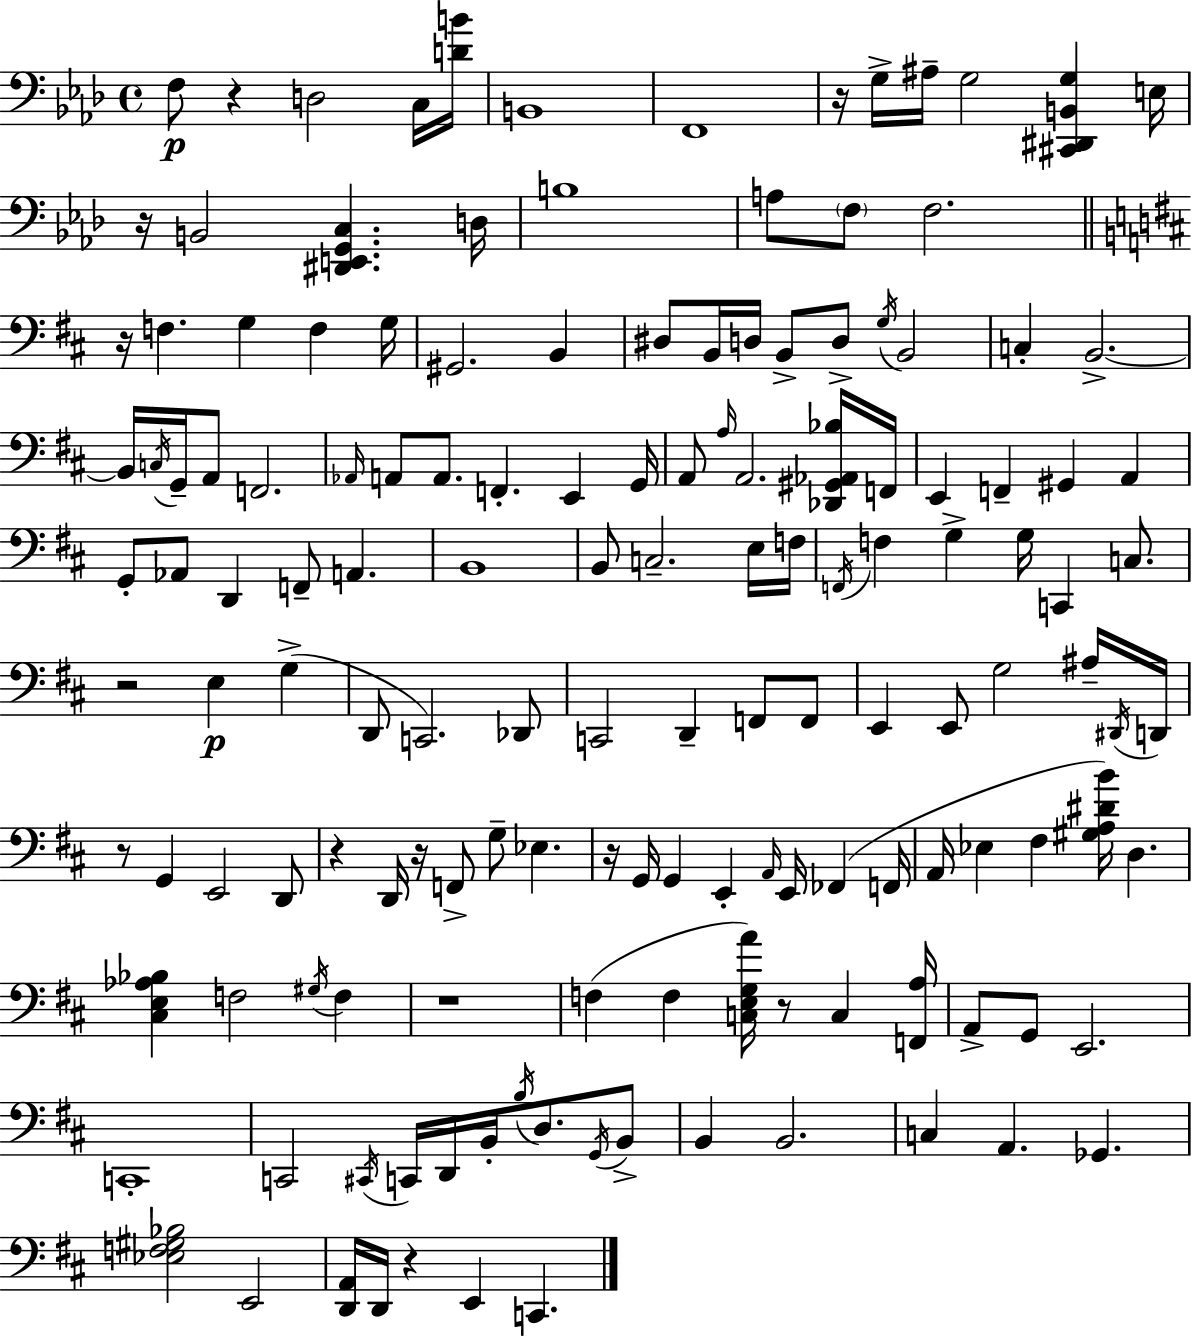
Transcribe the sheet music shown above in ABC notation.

X:1
T:
M:C
L:1/8
K:Ab clef=bass
!p!F, z2 =D,4 C,/2 [=D=B]/2 | =B,,8 | F,,8 | z/2 !accent!G,/2 !tenuto!^A,/2 G,4 [^C,,^D,,=B,,G,]2 =E,/2 |
z/2 =B,,4 [^D,,=E,,G,,C,]3 =D,/2 | =B,8 | =A, F, F,6 ||
K:Bm clef=bass
z/2 =F,3 G,2 =F,2 G,/2 | ^G,,6 B,,2 | ^D, B,,/2 =D,/2 !accent!B,, !accent!=D, {/G,/2} B,,4 | .=C,2 !accent!B,,6- |
B,,/2 {/=C,/2} !tenuto!G,,/2 A,, =F,,6 | {_A,,/2} =A,, =A,,3/2 .=F,,3 E,,2 G,,/2 | A,, {A,/2} A,,6 [_D,,^G,,_A,,_B,]/2 =F,,/2 | E,,2 !tenuto!=F,,2 ^G,,2 A,,2 |
.G,, _A,, D,,2 !tenuto!=F,, =A,,3 | B,,8 | B,, !tenuto!=C,6 E,/2 =F,/2 | {/=F,,/2} =F,2 !accent!G,2 G,/2 =C,,2 =C,3/2 |
z4 !p!E,2 (!accent!G,2 | D,, =C,,6) _D,, | =C,,4 !tenuto!D,,2 =F,, =F,, | E,,2 E,, G,4 !tenuto!^A,/2 {/^D,,/2} =D,,/2 |
z G,,2 E,,4 D,, | z2 D,,/2 z/2 !accent!=F,, !tenuto!G, _E,3 | z/2 G,,/2 G,,2 .E,,2 {A,,/2} E,,/2 (_F,,2 =F,,/2 | A,,/2 _E,2 F,2 [^G,A,^DB]/2) =D,3 |
[C,E,_A,_B,]2 =F,4 {/^G,/2} =F,2 | z8 | (=F,2 =F,2 [=C,E,G,A]/2) z =C,2 [=F,,A,]/2 | !accent!A,, G,, E,,6 |
.=C,,8 | =C,,4 {/^C,,/2} =C,,/2 D,,/2 .B,,/2 {/B,/2} D,3/2 {/G,,/2} !accent!B,, | B,,2 B,,6 | =C,2 A,,3 _G,,3 |
[_E,=F,^G,_B,]4 =E,,4 | [D,,A,,]/2 D,,/2 z2 E,,2 =C,,3 |]